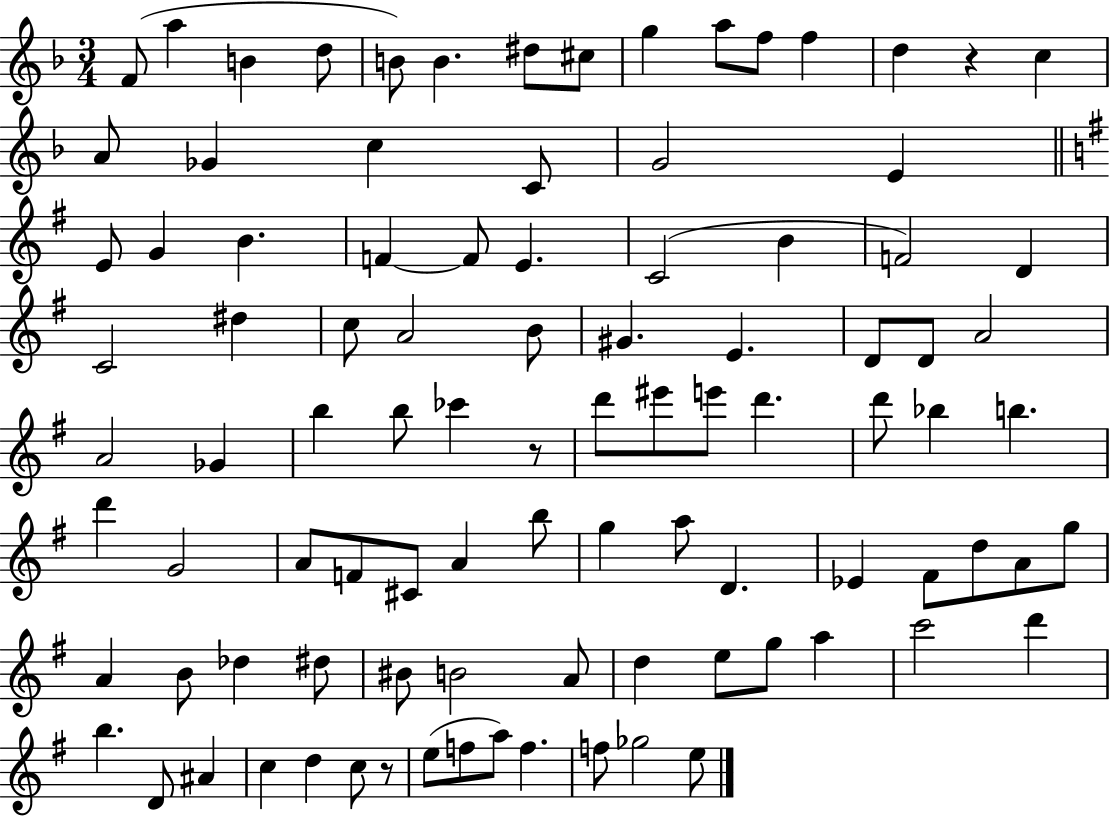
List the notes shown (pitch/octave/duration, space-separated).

F4/e A5/q B4/q D5/e B4/e B4/q. D#5/e C#5/e G5/q A5/e F5/e F5/q D5/q R/q C5/q A4/e Gb4/q C5/q C4/e G4/h E4/q E4/e G4/q B4/q. F4/q F4/e E4/q. C4/h B4/q F4/h D4/q C4/h D#5/q C5/e A4/h B4/e G#4/q. E4/q. D4/e D4/e A4/h A4/h Gb4/q B5/q B5/e Cb6/q R/e D6/e E#6/e E6/e D6/q. D6/e Bb5/q B5/q. D6/q G4/h A4/e F4/e C#4/e A4/q B5/e G5/q A5/e D4/q. Eb4/q F#4/e D5/e A4/e G5/e A4/q B4/e Db5/q D#5/e B#4/e B4/h A4/e D5/q E5/e G5/e A5/q C6/h D6/q B5/q. D4/e A#4/q C5/q D5/q C5/e R/e E5/e F5/e A5/e F5/q. F5/e Gb5/h E5/e